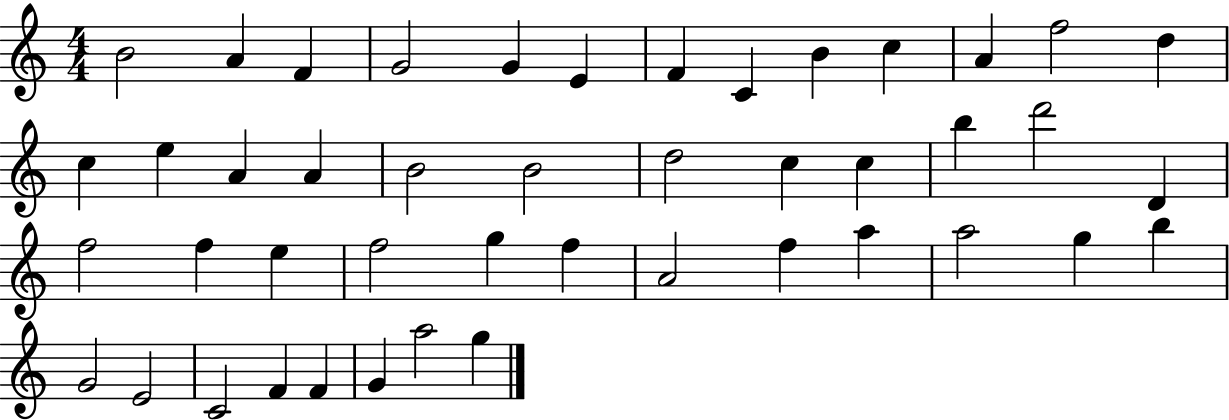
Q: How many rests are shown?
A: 0